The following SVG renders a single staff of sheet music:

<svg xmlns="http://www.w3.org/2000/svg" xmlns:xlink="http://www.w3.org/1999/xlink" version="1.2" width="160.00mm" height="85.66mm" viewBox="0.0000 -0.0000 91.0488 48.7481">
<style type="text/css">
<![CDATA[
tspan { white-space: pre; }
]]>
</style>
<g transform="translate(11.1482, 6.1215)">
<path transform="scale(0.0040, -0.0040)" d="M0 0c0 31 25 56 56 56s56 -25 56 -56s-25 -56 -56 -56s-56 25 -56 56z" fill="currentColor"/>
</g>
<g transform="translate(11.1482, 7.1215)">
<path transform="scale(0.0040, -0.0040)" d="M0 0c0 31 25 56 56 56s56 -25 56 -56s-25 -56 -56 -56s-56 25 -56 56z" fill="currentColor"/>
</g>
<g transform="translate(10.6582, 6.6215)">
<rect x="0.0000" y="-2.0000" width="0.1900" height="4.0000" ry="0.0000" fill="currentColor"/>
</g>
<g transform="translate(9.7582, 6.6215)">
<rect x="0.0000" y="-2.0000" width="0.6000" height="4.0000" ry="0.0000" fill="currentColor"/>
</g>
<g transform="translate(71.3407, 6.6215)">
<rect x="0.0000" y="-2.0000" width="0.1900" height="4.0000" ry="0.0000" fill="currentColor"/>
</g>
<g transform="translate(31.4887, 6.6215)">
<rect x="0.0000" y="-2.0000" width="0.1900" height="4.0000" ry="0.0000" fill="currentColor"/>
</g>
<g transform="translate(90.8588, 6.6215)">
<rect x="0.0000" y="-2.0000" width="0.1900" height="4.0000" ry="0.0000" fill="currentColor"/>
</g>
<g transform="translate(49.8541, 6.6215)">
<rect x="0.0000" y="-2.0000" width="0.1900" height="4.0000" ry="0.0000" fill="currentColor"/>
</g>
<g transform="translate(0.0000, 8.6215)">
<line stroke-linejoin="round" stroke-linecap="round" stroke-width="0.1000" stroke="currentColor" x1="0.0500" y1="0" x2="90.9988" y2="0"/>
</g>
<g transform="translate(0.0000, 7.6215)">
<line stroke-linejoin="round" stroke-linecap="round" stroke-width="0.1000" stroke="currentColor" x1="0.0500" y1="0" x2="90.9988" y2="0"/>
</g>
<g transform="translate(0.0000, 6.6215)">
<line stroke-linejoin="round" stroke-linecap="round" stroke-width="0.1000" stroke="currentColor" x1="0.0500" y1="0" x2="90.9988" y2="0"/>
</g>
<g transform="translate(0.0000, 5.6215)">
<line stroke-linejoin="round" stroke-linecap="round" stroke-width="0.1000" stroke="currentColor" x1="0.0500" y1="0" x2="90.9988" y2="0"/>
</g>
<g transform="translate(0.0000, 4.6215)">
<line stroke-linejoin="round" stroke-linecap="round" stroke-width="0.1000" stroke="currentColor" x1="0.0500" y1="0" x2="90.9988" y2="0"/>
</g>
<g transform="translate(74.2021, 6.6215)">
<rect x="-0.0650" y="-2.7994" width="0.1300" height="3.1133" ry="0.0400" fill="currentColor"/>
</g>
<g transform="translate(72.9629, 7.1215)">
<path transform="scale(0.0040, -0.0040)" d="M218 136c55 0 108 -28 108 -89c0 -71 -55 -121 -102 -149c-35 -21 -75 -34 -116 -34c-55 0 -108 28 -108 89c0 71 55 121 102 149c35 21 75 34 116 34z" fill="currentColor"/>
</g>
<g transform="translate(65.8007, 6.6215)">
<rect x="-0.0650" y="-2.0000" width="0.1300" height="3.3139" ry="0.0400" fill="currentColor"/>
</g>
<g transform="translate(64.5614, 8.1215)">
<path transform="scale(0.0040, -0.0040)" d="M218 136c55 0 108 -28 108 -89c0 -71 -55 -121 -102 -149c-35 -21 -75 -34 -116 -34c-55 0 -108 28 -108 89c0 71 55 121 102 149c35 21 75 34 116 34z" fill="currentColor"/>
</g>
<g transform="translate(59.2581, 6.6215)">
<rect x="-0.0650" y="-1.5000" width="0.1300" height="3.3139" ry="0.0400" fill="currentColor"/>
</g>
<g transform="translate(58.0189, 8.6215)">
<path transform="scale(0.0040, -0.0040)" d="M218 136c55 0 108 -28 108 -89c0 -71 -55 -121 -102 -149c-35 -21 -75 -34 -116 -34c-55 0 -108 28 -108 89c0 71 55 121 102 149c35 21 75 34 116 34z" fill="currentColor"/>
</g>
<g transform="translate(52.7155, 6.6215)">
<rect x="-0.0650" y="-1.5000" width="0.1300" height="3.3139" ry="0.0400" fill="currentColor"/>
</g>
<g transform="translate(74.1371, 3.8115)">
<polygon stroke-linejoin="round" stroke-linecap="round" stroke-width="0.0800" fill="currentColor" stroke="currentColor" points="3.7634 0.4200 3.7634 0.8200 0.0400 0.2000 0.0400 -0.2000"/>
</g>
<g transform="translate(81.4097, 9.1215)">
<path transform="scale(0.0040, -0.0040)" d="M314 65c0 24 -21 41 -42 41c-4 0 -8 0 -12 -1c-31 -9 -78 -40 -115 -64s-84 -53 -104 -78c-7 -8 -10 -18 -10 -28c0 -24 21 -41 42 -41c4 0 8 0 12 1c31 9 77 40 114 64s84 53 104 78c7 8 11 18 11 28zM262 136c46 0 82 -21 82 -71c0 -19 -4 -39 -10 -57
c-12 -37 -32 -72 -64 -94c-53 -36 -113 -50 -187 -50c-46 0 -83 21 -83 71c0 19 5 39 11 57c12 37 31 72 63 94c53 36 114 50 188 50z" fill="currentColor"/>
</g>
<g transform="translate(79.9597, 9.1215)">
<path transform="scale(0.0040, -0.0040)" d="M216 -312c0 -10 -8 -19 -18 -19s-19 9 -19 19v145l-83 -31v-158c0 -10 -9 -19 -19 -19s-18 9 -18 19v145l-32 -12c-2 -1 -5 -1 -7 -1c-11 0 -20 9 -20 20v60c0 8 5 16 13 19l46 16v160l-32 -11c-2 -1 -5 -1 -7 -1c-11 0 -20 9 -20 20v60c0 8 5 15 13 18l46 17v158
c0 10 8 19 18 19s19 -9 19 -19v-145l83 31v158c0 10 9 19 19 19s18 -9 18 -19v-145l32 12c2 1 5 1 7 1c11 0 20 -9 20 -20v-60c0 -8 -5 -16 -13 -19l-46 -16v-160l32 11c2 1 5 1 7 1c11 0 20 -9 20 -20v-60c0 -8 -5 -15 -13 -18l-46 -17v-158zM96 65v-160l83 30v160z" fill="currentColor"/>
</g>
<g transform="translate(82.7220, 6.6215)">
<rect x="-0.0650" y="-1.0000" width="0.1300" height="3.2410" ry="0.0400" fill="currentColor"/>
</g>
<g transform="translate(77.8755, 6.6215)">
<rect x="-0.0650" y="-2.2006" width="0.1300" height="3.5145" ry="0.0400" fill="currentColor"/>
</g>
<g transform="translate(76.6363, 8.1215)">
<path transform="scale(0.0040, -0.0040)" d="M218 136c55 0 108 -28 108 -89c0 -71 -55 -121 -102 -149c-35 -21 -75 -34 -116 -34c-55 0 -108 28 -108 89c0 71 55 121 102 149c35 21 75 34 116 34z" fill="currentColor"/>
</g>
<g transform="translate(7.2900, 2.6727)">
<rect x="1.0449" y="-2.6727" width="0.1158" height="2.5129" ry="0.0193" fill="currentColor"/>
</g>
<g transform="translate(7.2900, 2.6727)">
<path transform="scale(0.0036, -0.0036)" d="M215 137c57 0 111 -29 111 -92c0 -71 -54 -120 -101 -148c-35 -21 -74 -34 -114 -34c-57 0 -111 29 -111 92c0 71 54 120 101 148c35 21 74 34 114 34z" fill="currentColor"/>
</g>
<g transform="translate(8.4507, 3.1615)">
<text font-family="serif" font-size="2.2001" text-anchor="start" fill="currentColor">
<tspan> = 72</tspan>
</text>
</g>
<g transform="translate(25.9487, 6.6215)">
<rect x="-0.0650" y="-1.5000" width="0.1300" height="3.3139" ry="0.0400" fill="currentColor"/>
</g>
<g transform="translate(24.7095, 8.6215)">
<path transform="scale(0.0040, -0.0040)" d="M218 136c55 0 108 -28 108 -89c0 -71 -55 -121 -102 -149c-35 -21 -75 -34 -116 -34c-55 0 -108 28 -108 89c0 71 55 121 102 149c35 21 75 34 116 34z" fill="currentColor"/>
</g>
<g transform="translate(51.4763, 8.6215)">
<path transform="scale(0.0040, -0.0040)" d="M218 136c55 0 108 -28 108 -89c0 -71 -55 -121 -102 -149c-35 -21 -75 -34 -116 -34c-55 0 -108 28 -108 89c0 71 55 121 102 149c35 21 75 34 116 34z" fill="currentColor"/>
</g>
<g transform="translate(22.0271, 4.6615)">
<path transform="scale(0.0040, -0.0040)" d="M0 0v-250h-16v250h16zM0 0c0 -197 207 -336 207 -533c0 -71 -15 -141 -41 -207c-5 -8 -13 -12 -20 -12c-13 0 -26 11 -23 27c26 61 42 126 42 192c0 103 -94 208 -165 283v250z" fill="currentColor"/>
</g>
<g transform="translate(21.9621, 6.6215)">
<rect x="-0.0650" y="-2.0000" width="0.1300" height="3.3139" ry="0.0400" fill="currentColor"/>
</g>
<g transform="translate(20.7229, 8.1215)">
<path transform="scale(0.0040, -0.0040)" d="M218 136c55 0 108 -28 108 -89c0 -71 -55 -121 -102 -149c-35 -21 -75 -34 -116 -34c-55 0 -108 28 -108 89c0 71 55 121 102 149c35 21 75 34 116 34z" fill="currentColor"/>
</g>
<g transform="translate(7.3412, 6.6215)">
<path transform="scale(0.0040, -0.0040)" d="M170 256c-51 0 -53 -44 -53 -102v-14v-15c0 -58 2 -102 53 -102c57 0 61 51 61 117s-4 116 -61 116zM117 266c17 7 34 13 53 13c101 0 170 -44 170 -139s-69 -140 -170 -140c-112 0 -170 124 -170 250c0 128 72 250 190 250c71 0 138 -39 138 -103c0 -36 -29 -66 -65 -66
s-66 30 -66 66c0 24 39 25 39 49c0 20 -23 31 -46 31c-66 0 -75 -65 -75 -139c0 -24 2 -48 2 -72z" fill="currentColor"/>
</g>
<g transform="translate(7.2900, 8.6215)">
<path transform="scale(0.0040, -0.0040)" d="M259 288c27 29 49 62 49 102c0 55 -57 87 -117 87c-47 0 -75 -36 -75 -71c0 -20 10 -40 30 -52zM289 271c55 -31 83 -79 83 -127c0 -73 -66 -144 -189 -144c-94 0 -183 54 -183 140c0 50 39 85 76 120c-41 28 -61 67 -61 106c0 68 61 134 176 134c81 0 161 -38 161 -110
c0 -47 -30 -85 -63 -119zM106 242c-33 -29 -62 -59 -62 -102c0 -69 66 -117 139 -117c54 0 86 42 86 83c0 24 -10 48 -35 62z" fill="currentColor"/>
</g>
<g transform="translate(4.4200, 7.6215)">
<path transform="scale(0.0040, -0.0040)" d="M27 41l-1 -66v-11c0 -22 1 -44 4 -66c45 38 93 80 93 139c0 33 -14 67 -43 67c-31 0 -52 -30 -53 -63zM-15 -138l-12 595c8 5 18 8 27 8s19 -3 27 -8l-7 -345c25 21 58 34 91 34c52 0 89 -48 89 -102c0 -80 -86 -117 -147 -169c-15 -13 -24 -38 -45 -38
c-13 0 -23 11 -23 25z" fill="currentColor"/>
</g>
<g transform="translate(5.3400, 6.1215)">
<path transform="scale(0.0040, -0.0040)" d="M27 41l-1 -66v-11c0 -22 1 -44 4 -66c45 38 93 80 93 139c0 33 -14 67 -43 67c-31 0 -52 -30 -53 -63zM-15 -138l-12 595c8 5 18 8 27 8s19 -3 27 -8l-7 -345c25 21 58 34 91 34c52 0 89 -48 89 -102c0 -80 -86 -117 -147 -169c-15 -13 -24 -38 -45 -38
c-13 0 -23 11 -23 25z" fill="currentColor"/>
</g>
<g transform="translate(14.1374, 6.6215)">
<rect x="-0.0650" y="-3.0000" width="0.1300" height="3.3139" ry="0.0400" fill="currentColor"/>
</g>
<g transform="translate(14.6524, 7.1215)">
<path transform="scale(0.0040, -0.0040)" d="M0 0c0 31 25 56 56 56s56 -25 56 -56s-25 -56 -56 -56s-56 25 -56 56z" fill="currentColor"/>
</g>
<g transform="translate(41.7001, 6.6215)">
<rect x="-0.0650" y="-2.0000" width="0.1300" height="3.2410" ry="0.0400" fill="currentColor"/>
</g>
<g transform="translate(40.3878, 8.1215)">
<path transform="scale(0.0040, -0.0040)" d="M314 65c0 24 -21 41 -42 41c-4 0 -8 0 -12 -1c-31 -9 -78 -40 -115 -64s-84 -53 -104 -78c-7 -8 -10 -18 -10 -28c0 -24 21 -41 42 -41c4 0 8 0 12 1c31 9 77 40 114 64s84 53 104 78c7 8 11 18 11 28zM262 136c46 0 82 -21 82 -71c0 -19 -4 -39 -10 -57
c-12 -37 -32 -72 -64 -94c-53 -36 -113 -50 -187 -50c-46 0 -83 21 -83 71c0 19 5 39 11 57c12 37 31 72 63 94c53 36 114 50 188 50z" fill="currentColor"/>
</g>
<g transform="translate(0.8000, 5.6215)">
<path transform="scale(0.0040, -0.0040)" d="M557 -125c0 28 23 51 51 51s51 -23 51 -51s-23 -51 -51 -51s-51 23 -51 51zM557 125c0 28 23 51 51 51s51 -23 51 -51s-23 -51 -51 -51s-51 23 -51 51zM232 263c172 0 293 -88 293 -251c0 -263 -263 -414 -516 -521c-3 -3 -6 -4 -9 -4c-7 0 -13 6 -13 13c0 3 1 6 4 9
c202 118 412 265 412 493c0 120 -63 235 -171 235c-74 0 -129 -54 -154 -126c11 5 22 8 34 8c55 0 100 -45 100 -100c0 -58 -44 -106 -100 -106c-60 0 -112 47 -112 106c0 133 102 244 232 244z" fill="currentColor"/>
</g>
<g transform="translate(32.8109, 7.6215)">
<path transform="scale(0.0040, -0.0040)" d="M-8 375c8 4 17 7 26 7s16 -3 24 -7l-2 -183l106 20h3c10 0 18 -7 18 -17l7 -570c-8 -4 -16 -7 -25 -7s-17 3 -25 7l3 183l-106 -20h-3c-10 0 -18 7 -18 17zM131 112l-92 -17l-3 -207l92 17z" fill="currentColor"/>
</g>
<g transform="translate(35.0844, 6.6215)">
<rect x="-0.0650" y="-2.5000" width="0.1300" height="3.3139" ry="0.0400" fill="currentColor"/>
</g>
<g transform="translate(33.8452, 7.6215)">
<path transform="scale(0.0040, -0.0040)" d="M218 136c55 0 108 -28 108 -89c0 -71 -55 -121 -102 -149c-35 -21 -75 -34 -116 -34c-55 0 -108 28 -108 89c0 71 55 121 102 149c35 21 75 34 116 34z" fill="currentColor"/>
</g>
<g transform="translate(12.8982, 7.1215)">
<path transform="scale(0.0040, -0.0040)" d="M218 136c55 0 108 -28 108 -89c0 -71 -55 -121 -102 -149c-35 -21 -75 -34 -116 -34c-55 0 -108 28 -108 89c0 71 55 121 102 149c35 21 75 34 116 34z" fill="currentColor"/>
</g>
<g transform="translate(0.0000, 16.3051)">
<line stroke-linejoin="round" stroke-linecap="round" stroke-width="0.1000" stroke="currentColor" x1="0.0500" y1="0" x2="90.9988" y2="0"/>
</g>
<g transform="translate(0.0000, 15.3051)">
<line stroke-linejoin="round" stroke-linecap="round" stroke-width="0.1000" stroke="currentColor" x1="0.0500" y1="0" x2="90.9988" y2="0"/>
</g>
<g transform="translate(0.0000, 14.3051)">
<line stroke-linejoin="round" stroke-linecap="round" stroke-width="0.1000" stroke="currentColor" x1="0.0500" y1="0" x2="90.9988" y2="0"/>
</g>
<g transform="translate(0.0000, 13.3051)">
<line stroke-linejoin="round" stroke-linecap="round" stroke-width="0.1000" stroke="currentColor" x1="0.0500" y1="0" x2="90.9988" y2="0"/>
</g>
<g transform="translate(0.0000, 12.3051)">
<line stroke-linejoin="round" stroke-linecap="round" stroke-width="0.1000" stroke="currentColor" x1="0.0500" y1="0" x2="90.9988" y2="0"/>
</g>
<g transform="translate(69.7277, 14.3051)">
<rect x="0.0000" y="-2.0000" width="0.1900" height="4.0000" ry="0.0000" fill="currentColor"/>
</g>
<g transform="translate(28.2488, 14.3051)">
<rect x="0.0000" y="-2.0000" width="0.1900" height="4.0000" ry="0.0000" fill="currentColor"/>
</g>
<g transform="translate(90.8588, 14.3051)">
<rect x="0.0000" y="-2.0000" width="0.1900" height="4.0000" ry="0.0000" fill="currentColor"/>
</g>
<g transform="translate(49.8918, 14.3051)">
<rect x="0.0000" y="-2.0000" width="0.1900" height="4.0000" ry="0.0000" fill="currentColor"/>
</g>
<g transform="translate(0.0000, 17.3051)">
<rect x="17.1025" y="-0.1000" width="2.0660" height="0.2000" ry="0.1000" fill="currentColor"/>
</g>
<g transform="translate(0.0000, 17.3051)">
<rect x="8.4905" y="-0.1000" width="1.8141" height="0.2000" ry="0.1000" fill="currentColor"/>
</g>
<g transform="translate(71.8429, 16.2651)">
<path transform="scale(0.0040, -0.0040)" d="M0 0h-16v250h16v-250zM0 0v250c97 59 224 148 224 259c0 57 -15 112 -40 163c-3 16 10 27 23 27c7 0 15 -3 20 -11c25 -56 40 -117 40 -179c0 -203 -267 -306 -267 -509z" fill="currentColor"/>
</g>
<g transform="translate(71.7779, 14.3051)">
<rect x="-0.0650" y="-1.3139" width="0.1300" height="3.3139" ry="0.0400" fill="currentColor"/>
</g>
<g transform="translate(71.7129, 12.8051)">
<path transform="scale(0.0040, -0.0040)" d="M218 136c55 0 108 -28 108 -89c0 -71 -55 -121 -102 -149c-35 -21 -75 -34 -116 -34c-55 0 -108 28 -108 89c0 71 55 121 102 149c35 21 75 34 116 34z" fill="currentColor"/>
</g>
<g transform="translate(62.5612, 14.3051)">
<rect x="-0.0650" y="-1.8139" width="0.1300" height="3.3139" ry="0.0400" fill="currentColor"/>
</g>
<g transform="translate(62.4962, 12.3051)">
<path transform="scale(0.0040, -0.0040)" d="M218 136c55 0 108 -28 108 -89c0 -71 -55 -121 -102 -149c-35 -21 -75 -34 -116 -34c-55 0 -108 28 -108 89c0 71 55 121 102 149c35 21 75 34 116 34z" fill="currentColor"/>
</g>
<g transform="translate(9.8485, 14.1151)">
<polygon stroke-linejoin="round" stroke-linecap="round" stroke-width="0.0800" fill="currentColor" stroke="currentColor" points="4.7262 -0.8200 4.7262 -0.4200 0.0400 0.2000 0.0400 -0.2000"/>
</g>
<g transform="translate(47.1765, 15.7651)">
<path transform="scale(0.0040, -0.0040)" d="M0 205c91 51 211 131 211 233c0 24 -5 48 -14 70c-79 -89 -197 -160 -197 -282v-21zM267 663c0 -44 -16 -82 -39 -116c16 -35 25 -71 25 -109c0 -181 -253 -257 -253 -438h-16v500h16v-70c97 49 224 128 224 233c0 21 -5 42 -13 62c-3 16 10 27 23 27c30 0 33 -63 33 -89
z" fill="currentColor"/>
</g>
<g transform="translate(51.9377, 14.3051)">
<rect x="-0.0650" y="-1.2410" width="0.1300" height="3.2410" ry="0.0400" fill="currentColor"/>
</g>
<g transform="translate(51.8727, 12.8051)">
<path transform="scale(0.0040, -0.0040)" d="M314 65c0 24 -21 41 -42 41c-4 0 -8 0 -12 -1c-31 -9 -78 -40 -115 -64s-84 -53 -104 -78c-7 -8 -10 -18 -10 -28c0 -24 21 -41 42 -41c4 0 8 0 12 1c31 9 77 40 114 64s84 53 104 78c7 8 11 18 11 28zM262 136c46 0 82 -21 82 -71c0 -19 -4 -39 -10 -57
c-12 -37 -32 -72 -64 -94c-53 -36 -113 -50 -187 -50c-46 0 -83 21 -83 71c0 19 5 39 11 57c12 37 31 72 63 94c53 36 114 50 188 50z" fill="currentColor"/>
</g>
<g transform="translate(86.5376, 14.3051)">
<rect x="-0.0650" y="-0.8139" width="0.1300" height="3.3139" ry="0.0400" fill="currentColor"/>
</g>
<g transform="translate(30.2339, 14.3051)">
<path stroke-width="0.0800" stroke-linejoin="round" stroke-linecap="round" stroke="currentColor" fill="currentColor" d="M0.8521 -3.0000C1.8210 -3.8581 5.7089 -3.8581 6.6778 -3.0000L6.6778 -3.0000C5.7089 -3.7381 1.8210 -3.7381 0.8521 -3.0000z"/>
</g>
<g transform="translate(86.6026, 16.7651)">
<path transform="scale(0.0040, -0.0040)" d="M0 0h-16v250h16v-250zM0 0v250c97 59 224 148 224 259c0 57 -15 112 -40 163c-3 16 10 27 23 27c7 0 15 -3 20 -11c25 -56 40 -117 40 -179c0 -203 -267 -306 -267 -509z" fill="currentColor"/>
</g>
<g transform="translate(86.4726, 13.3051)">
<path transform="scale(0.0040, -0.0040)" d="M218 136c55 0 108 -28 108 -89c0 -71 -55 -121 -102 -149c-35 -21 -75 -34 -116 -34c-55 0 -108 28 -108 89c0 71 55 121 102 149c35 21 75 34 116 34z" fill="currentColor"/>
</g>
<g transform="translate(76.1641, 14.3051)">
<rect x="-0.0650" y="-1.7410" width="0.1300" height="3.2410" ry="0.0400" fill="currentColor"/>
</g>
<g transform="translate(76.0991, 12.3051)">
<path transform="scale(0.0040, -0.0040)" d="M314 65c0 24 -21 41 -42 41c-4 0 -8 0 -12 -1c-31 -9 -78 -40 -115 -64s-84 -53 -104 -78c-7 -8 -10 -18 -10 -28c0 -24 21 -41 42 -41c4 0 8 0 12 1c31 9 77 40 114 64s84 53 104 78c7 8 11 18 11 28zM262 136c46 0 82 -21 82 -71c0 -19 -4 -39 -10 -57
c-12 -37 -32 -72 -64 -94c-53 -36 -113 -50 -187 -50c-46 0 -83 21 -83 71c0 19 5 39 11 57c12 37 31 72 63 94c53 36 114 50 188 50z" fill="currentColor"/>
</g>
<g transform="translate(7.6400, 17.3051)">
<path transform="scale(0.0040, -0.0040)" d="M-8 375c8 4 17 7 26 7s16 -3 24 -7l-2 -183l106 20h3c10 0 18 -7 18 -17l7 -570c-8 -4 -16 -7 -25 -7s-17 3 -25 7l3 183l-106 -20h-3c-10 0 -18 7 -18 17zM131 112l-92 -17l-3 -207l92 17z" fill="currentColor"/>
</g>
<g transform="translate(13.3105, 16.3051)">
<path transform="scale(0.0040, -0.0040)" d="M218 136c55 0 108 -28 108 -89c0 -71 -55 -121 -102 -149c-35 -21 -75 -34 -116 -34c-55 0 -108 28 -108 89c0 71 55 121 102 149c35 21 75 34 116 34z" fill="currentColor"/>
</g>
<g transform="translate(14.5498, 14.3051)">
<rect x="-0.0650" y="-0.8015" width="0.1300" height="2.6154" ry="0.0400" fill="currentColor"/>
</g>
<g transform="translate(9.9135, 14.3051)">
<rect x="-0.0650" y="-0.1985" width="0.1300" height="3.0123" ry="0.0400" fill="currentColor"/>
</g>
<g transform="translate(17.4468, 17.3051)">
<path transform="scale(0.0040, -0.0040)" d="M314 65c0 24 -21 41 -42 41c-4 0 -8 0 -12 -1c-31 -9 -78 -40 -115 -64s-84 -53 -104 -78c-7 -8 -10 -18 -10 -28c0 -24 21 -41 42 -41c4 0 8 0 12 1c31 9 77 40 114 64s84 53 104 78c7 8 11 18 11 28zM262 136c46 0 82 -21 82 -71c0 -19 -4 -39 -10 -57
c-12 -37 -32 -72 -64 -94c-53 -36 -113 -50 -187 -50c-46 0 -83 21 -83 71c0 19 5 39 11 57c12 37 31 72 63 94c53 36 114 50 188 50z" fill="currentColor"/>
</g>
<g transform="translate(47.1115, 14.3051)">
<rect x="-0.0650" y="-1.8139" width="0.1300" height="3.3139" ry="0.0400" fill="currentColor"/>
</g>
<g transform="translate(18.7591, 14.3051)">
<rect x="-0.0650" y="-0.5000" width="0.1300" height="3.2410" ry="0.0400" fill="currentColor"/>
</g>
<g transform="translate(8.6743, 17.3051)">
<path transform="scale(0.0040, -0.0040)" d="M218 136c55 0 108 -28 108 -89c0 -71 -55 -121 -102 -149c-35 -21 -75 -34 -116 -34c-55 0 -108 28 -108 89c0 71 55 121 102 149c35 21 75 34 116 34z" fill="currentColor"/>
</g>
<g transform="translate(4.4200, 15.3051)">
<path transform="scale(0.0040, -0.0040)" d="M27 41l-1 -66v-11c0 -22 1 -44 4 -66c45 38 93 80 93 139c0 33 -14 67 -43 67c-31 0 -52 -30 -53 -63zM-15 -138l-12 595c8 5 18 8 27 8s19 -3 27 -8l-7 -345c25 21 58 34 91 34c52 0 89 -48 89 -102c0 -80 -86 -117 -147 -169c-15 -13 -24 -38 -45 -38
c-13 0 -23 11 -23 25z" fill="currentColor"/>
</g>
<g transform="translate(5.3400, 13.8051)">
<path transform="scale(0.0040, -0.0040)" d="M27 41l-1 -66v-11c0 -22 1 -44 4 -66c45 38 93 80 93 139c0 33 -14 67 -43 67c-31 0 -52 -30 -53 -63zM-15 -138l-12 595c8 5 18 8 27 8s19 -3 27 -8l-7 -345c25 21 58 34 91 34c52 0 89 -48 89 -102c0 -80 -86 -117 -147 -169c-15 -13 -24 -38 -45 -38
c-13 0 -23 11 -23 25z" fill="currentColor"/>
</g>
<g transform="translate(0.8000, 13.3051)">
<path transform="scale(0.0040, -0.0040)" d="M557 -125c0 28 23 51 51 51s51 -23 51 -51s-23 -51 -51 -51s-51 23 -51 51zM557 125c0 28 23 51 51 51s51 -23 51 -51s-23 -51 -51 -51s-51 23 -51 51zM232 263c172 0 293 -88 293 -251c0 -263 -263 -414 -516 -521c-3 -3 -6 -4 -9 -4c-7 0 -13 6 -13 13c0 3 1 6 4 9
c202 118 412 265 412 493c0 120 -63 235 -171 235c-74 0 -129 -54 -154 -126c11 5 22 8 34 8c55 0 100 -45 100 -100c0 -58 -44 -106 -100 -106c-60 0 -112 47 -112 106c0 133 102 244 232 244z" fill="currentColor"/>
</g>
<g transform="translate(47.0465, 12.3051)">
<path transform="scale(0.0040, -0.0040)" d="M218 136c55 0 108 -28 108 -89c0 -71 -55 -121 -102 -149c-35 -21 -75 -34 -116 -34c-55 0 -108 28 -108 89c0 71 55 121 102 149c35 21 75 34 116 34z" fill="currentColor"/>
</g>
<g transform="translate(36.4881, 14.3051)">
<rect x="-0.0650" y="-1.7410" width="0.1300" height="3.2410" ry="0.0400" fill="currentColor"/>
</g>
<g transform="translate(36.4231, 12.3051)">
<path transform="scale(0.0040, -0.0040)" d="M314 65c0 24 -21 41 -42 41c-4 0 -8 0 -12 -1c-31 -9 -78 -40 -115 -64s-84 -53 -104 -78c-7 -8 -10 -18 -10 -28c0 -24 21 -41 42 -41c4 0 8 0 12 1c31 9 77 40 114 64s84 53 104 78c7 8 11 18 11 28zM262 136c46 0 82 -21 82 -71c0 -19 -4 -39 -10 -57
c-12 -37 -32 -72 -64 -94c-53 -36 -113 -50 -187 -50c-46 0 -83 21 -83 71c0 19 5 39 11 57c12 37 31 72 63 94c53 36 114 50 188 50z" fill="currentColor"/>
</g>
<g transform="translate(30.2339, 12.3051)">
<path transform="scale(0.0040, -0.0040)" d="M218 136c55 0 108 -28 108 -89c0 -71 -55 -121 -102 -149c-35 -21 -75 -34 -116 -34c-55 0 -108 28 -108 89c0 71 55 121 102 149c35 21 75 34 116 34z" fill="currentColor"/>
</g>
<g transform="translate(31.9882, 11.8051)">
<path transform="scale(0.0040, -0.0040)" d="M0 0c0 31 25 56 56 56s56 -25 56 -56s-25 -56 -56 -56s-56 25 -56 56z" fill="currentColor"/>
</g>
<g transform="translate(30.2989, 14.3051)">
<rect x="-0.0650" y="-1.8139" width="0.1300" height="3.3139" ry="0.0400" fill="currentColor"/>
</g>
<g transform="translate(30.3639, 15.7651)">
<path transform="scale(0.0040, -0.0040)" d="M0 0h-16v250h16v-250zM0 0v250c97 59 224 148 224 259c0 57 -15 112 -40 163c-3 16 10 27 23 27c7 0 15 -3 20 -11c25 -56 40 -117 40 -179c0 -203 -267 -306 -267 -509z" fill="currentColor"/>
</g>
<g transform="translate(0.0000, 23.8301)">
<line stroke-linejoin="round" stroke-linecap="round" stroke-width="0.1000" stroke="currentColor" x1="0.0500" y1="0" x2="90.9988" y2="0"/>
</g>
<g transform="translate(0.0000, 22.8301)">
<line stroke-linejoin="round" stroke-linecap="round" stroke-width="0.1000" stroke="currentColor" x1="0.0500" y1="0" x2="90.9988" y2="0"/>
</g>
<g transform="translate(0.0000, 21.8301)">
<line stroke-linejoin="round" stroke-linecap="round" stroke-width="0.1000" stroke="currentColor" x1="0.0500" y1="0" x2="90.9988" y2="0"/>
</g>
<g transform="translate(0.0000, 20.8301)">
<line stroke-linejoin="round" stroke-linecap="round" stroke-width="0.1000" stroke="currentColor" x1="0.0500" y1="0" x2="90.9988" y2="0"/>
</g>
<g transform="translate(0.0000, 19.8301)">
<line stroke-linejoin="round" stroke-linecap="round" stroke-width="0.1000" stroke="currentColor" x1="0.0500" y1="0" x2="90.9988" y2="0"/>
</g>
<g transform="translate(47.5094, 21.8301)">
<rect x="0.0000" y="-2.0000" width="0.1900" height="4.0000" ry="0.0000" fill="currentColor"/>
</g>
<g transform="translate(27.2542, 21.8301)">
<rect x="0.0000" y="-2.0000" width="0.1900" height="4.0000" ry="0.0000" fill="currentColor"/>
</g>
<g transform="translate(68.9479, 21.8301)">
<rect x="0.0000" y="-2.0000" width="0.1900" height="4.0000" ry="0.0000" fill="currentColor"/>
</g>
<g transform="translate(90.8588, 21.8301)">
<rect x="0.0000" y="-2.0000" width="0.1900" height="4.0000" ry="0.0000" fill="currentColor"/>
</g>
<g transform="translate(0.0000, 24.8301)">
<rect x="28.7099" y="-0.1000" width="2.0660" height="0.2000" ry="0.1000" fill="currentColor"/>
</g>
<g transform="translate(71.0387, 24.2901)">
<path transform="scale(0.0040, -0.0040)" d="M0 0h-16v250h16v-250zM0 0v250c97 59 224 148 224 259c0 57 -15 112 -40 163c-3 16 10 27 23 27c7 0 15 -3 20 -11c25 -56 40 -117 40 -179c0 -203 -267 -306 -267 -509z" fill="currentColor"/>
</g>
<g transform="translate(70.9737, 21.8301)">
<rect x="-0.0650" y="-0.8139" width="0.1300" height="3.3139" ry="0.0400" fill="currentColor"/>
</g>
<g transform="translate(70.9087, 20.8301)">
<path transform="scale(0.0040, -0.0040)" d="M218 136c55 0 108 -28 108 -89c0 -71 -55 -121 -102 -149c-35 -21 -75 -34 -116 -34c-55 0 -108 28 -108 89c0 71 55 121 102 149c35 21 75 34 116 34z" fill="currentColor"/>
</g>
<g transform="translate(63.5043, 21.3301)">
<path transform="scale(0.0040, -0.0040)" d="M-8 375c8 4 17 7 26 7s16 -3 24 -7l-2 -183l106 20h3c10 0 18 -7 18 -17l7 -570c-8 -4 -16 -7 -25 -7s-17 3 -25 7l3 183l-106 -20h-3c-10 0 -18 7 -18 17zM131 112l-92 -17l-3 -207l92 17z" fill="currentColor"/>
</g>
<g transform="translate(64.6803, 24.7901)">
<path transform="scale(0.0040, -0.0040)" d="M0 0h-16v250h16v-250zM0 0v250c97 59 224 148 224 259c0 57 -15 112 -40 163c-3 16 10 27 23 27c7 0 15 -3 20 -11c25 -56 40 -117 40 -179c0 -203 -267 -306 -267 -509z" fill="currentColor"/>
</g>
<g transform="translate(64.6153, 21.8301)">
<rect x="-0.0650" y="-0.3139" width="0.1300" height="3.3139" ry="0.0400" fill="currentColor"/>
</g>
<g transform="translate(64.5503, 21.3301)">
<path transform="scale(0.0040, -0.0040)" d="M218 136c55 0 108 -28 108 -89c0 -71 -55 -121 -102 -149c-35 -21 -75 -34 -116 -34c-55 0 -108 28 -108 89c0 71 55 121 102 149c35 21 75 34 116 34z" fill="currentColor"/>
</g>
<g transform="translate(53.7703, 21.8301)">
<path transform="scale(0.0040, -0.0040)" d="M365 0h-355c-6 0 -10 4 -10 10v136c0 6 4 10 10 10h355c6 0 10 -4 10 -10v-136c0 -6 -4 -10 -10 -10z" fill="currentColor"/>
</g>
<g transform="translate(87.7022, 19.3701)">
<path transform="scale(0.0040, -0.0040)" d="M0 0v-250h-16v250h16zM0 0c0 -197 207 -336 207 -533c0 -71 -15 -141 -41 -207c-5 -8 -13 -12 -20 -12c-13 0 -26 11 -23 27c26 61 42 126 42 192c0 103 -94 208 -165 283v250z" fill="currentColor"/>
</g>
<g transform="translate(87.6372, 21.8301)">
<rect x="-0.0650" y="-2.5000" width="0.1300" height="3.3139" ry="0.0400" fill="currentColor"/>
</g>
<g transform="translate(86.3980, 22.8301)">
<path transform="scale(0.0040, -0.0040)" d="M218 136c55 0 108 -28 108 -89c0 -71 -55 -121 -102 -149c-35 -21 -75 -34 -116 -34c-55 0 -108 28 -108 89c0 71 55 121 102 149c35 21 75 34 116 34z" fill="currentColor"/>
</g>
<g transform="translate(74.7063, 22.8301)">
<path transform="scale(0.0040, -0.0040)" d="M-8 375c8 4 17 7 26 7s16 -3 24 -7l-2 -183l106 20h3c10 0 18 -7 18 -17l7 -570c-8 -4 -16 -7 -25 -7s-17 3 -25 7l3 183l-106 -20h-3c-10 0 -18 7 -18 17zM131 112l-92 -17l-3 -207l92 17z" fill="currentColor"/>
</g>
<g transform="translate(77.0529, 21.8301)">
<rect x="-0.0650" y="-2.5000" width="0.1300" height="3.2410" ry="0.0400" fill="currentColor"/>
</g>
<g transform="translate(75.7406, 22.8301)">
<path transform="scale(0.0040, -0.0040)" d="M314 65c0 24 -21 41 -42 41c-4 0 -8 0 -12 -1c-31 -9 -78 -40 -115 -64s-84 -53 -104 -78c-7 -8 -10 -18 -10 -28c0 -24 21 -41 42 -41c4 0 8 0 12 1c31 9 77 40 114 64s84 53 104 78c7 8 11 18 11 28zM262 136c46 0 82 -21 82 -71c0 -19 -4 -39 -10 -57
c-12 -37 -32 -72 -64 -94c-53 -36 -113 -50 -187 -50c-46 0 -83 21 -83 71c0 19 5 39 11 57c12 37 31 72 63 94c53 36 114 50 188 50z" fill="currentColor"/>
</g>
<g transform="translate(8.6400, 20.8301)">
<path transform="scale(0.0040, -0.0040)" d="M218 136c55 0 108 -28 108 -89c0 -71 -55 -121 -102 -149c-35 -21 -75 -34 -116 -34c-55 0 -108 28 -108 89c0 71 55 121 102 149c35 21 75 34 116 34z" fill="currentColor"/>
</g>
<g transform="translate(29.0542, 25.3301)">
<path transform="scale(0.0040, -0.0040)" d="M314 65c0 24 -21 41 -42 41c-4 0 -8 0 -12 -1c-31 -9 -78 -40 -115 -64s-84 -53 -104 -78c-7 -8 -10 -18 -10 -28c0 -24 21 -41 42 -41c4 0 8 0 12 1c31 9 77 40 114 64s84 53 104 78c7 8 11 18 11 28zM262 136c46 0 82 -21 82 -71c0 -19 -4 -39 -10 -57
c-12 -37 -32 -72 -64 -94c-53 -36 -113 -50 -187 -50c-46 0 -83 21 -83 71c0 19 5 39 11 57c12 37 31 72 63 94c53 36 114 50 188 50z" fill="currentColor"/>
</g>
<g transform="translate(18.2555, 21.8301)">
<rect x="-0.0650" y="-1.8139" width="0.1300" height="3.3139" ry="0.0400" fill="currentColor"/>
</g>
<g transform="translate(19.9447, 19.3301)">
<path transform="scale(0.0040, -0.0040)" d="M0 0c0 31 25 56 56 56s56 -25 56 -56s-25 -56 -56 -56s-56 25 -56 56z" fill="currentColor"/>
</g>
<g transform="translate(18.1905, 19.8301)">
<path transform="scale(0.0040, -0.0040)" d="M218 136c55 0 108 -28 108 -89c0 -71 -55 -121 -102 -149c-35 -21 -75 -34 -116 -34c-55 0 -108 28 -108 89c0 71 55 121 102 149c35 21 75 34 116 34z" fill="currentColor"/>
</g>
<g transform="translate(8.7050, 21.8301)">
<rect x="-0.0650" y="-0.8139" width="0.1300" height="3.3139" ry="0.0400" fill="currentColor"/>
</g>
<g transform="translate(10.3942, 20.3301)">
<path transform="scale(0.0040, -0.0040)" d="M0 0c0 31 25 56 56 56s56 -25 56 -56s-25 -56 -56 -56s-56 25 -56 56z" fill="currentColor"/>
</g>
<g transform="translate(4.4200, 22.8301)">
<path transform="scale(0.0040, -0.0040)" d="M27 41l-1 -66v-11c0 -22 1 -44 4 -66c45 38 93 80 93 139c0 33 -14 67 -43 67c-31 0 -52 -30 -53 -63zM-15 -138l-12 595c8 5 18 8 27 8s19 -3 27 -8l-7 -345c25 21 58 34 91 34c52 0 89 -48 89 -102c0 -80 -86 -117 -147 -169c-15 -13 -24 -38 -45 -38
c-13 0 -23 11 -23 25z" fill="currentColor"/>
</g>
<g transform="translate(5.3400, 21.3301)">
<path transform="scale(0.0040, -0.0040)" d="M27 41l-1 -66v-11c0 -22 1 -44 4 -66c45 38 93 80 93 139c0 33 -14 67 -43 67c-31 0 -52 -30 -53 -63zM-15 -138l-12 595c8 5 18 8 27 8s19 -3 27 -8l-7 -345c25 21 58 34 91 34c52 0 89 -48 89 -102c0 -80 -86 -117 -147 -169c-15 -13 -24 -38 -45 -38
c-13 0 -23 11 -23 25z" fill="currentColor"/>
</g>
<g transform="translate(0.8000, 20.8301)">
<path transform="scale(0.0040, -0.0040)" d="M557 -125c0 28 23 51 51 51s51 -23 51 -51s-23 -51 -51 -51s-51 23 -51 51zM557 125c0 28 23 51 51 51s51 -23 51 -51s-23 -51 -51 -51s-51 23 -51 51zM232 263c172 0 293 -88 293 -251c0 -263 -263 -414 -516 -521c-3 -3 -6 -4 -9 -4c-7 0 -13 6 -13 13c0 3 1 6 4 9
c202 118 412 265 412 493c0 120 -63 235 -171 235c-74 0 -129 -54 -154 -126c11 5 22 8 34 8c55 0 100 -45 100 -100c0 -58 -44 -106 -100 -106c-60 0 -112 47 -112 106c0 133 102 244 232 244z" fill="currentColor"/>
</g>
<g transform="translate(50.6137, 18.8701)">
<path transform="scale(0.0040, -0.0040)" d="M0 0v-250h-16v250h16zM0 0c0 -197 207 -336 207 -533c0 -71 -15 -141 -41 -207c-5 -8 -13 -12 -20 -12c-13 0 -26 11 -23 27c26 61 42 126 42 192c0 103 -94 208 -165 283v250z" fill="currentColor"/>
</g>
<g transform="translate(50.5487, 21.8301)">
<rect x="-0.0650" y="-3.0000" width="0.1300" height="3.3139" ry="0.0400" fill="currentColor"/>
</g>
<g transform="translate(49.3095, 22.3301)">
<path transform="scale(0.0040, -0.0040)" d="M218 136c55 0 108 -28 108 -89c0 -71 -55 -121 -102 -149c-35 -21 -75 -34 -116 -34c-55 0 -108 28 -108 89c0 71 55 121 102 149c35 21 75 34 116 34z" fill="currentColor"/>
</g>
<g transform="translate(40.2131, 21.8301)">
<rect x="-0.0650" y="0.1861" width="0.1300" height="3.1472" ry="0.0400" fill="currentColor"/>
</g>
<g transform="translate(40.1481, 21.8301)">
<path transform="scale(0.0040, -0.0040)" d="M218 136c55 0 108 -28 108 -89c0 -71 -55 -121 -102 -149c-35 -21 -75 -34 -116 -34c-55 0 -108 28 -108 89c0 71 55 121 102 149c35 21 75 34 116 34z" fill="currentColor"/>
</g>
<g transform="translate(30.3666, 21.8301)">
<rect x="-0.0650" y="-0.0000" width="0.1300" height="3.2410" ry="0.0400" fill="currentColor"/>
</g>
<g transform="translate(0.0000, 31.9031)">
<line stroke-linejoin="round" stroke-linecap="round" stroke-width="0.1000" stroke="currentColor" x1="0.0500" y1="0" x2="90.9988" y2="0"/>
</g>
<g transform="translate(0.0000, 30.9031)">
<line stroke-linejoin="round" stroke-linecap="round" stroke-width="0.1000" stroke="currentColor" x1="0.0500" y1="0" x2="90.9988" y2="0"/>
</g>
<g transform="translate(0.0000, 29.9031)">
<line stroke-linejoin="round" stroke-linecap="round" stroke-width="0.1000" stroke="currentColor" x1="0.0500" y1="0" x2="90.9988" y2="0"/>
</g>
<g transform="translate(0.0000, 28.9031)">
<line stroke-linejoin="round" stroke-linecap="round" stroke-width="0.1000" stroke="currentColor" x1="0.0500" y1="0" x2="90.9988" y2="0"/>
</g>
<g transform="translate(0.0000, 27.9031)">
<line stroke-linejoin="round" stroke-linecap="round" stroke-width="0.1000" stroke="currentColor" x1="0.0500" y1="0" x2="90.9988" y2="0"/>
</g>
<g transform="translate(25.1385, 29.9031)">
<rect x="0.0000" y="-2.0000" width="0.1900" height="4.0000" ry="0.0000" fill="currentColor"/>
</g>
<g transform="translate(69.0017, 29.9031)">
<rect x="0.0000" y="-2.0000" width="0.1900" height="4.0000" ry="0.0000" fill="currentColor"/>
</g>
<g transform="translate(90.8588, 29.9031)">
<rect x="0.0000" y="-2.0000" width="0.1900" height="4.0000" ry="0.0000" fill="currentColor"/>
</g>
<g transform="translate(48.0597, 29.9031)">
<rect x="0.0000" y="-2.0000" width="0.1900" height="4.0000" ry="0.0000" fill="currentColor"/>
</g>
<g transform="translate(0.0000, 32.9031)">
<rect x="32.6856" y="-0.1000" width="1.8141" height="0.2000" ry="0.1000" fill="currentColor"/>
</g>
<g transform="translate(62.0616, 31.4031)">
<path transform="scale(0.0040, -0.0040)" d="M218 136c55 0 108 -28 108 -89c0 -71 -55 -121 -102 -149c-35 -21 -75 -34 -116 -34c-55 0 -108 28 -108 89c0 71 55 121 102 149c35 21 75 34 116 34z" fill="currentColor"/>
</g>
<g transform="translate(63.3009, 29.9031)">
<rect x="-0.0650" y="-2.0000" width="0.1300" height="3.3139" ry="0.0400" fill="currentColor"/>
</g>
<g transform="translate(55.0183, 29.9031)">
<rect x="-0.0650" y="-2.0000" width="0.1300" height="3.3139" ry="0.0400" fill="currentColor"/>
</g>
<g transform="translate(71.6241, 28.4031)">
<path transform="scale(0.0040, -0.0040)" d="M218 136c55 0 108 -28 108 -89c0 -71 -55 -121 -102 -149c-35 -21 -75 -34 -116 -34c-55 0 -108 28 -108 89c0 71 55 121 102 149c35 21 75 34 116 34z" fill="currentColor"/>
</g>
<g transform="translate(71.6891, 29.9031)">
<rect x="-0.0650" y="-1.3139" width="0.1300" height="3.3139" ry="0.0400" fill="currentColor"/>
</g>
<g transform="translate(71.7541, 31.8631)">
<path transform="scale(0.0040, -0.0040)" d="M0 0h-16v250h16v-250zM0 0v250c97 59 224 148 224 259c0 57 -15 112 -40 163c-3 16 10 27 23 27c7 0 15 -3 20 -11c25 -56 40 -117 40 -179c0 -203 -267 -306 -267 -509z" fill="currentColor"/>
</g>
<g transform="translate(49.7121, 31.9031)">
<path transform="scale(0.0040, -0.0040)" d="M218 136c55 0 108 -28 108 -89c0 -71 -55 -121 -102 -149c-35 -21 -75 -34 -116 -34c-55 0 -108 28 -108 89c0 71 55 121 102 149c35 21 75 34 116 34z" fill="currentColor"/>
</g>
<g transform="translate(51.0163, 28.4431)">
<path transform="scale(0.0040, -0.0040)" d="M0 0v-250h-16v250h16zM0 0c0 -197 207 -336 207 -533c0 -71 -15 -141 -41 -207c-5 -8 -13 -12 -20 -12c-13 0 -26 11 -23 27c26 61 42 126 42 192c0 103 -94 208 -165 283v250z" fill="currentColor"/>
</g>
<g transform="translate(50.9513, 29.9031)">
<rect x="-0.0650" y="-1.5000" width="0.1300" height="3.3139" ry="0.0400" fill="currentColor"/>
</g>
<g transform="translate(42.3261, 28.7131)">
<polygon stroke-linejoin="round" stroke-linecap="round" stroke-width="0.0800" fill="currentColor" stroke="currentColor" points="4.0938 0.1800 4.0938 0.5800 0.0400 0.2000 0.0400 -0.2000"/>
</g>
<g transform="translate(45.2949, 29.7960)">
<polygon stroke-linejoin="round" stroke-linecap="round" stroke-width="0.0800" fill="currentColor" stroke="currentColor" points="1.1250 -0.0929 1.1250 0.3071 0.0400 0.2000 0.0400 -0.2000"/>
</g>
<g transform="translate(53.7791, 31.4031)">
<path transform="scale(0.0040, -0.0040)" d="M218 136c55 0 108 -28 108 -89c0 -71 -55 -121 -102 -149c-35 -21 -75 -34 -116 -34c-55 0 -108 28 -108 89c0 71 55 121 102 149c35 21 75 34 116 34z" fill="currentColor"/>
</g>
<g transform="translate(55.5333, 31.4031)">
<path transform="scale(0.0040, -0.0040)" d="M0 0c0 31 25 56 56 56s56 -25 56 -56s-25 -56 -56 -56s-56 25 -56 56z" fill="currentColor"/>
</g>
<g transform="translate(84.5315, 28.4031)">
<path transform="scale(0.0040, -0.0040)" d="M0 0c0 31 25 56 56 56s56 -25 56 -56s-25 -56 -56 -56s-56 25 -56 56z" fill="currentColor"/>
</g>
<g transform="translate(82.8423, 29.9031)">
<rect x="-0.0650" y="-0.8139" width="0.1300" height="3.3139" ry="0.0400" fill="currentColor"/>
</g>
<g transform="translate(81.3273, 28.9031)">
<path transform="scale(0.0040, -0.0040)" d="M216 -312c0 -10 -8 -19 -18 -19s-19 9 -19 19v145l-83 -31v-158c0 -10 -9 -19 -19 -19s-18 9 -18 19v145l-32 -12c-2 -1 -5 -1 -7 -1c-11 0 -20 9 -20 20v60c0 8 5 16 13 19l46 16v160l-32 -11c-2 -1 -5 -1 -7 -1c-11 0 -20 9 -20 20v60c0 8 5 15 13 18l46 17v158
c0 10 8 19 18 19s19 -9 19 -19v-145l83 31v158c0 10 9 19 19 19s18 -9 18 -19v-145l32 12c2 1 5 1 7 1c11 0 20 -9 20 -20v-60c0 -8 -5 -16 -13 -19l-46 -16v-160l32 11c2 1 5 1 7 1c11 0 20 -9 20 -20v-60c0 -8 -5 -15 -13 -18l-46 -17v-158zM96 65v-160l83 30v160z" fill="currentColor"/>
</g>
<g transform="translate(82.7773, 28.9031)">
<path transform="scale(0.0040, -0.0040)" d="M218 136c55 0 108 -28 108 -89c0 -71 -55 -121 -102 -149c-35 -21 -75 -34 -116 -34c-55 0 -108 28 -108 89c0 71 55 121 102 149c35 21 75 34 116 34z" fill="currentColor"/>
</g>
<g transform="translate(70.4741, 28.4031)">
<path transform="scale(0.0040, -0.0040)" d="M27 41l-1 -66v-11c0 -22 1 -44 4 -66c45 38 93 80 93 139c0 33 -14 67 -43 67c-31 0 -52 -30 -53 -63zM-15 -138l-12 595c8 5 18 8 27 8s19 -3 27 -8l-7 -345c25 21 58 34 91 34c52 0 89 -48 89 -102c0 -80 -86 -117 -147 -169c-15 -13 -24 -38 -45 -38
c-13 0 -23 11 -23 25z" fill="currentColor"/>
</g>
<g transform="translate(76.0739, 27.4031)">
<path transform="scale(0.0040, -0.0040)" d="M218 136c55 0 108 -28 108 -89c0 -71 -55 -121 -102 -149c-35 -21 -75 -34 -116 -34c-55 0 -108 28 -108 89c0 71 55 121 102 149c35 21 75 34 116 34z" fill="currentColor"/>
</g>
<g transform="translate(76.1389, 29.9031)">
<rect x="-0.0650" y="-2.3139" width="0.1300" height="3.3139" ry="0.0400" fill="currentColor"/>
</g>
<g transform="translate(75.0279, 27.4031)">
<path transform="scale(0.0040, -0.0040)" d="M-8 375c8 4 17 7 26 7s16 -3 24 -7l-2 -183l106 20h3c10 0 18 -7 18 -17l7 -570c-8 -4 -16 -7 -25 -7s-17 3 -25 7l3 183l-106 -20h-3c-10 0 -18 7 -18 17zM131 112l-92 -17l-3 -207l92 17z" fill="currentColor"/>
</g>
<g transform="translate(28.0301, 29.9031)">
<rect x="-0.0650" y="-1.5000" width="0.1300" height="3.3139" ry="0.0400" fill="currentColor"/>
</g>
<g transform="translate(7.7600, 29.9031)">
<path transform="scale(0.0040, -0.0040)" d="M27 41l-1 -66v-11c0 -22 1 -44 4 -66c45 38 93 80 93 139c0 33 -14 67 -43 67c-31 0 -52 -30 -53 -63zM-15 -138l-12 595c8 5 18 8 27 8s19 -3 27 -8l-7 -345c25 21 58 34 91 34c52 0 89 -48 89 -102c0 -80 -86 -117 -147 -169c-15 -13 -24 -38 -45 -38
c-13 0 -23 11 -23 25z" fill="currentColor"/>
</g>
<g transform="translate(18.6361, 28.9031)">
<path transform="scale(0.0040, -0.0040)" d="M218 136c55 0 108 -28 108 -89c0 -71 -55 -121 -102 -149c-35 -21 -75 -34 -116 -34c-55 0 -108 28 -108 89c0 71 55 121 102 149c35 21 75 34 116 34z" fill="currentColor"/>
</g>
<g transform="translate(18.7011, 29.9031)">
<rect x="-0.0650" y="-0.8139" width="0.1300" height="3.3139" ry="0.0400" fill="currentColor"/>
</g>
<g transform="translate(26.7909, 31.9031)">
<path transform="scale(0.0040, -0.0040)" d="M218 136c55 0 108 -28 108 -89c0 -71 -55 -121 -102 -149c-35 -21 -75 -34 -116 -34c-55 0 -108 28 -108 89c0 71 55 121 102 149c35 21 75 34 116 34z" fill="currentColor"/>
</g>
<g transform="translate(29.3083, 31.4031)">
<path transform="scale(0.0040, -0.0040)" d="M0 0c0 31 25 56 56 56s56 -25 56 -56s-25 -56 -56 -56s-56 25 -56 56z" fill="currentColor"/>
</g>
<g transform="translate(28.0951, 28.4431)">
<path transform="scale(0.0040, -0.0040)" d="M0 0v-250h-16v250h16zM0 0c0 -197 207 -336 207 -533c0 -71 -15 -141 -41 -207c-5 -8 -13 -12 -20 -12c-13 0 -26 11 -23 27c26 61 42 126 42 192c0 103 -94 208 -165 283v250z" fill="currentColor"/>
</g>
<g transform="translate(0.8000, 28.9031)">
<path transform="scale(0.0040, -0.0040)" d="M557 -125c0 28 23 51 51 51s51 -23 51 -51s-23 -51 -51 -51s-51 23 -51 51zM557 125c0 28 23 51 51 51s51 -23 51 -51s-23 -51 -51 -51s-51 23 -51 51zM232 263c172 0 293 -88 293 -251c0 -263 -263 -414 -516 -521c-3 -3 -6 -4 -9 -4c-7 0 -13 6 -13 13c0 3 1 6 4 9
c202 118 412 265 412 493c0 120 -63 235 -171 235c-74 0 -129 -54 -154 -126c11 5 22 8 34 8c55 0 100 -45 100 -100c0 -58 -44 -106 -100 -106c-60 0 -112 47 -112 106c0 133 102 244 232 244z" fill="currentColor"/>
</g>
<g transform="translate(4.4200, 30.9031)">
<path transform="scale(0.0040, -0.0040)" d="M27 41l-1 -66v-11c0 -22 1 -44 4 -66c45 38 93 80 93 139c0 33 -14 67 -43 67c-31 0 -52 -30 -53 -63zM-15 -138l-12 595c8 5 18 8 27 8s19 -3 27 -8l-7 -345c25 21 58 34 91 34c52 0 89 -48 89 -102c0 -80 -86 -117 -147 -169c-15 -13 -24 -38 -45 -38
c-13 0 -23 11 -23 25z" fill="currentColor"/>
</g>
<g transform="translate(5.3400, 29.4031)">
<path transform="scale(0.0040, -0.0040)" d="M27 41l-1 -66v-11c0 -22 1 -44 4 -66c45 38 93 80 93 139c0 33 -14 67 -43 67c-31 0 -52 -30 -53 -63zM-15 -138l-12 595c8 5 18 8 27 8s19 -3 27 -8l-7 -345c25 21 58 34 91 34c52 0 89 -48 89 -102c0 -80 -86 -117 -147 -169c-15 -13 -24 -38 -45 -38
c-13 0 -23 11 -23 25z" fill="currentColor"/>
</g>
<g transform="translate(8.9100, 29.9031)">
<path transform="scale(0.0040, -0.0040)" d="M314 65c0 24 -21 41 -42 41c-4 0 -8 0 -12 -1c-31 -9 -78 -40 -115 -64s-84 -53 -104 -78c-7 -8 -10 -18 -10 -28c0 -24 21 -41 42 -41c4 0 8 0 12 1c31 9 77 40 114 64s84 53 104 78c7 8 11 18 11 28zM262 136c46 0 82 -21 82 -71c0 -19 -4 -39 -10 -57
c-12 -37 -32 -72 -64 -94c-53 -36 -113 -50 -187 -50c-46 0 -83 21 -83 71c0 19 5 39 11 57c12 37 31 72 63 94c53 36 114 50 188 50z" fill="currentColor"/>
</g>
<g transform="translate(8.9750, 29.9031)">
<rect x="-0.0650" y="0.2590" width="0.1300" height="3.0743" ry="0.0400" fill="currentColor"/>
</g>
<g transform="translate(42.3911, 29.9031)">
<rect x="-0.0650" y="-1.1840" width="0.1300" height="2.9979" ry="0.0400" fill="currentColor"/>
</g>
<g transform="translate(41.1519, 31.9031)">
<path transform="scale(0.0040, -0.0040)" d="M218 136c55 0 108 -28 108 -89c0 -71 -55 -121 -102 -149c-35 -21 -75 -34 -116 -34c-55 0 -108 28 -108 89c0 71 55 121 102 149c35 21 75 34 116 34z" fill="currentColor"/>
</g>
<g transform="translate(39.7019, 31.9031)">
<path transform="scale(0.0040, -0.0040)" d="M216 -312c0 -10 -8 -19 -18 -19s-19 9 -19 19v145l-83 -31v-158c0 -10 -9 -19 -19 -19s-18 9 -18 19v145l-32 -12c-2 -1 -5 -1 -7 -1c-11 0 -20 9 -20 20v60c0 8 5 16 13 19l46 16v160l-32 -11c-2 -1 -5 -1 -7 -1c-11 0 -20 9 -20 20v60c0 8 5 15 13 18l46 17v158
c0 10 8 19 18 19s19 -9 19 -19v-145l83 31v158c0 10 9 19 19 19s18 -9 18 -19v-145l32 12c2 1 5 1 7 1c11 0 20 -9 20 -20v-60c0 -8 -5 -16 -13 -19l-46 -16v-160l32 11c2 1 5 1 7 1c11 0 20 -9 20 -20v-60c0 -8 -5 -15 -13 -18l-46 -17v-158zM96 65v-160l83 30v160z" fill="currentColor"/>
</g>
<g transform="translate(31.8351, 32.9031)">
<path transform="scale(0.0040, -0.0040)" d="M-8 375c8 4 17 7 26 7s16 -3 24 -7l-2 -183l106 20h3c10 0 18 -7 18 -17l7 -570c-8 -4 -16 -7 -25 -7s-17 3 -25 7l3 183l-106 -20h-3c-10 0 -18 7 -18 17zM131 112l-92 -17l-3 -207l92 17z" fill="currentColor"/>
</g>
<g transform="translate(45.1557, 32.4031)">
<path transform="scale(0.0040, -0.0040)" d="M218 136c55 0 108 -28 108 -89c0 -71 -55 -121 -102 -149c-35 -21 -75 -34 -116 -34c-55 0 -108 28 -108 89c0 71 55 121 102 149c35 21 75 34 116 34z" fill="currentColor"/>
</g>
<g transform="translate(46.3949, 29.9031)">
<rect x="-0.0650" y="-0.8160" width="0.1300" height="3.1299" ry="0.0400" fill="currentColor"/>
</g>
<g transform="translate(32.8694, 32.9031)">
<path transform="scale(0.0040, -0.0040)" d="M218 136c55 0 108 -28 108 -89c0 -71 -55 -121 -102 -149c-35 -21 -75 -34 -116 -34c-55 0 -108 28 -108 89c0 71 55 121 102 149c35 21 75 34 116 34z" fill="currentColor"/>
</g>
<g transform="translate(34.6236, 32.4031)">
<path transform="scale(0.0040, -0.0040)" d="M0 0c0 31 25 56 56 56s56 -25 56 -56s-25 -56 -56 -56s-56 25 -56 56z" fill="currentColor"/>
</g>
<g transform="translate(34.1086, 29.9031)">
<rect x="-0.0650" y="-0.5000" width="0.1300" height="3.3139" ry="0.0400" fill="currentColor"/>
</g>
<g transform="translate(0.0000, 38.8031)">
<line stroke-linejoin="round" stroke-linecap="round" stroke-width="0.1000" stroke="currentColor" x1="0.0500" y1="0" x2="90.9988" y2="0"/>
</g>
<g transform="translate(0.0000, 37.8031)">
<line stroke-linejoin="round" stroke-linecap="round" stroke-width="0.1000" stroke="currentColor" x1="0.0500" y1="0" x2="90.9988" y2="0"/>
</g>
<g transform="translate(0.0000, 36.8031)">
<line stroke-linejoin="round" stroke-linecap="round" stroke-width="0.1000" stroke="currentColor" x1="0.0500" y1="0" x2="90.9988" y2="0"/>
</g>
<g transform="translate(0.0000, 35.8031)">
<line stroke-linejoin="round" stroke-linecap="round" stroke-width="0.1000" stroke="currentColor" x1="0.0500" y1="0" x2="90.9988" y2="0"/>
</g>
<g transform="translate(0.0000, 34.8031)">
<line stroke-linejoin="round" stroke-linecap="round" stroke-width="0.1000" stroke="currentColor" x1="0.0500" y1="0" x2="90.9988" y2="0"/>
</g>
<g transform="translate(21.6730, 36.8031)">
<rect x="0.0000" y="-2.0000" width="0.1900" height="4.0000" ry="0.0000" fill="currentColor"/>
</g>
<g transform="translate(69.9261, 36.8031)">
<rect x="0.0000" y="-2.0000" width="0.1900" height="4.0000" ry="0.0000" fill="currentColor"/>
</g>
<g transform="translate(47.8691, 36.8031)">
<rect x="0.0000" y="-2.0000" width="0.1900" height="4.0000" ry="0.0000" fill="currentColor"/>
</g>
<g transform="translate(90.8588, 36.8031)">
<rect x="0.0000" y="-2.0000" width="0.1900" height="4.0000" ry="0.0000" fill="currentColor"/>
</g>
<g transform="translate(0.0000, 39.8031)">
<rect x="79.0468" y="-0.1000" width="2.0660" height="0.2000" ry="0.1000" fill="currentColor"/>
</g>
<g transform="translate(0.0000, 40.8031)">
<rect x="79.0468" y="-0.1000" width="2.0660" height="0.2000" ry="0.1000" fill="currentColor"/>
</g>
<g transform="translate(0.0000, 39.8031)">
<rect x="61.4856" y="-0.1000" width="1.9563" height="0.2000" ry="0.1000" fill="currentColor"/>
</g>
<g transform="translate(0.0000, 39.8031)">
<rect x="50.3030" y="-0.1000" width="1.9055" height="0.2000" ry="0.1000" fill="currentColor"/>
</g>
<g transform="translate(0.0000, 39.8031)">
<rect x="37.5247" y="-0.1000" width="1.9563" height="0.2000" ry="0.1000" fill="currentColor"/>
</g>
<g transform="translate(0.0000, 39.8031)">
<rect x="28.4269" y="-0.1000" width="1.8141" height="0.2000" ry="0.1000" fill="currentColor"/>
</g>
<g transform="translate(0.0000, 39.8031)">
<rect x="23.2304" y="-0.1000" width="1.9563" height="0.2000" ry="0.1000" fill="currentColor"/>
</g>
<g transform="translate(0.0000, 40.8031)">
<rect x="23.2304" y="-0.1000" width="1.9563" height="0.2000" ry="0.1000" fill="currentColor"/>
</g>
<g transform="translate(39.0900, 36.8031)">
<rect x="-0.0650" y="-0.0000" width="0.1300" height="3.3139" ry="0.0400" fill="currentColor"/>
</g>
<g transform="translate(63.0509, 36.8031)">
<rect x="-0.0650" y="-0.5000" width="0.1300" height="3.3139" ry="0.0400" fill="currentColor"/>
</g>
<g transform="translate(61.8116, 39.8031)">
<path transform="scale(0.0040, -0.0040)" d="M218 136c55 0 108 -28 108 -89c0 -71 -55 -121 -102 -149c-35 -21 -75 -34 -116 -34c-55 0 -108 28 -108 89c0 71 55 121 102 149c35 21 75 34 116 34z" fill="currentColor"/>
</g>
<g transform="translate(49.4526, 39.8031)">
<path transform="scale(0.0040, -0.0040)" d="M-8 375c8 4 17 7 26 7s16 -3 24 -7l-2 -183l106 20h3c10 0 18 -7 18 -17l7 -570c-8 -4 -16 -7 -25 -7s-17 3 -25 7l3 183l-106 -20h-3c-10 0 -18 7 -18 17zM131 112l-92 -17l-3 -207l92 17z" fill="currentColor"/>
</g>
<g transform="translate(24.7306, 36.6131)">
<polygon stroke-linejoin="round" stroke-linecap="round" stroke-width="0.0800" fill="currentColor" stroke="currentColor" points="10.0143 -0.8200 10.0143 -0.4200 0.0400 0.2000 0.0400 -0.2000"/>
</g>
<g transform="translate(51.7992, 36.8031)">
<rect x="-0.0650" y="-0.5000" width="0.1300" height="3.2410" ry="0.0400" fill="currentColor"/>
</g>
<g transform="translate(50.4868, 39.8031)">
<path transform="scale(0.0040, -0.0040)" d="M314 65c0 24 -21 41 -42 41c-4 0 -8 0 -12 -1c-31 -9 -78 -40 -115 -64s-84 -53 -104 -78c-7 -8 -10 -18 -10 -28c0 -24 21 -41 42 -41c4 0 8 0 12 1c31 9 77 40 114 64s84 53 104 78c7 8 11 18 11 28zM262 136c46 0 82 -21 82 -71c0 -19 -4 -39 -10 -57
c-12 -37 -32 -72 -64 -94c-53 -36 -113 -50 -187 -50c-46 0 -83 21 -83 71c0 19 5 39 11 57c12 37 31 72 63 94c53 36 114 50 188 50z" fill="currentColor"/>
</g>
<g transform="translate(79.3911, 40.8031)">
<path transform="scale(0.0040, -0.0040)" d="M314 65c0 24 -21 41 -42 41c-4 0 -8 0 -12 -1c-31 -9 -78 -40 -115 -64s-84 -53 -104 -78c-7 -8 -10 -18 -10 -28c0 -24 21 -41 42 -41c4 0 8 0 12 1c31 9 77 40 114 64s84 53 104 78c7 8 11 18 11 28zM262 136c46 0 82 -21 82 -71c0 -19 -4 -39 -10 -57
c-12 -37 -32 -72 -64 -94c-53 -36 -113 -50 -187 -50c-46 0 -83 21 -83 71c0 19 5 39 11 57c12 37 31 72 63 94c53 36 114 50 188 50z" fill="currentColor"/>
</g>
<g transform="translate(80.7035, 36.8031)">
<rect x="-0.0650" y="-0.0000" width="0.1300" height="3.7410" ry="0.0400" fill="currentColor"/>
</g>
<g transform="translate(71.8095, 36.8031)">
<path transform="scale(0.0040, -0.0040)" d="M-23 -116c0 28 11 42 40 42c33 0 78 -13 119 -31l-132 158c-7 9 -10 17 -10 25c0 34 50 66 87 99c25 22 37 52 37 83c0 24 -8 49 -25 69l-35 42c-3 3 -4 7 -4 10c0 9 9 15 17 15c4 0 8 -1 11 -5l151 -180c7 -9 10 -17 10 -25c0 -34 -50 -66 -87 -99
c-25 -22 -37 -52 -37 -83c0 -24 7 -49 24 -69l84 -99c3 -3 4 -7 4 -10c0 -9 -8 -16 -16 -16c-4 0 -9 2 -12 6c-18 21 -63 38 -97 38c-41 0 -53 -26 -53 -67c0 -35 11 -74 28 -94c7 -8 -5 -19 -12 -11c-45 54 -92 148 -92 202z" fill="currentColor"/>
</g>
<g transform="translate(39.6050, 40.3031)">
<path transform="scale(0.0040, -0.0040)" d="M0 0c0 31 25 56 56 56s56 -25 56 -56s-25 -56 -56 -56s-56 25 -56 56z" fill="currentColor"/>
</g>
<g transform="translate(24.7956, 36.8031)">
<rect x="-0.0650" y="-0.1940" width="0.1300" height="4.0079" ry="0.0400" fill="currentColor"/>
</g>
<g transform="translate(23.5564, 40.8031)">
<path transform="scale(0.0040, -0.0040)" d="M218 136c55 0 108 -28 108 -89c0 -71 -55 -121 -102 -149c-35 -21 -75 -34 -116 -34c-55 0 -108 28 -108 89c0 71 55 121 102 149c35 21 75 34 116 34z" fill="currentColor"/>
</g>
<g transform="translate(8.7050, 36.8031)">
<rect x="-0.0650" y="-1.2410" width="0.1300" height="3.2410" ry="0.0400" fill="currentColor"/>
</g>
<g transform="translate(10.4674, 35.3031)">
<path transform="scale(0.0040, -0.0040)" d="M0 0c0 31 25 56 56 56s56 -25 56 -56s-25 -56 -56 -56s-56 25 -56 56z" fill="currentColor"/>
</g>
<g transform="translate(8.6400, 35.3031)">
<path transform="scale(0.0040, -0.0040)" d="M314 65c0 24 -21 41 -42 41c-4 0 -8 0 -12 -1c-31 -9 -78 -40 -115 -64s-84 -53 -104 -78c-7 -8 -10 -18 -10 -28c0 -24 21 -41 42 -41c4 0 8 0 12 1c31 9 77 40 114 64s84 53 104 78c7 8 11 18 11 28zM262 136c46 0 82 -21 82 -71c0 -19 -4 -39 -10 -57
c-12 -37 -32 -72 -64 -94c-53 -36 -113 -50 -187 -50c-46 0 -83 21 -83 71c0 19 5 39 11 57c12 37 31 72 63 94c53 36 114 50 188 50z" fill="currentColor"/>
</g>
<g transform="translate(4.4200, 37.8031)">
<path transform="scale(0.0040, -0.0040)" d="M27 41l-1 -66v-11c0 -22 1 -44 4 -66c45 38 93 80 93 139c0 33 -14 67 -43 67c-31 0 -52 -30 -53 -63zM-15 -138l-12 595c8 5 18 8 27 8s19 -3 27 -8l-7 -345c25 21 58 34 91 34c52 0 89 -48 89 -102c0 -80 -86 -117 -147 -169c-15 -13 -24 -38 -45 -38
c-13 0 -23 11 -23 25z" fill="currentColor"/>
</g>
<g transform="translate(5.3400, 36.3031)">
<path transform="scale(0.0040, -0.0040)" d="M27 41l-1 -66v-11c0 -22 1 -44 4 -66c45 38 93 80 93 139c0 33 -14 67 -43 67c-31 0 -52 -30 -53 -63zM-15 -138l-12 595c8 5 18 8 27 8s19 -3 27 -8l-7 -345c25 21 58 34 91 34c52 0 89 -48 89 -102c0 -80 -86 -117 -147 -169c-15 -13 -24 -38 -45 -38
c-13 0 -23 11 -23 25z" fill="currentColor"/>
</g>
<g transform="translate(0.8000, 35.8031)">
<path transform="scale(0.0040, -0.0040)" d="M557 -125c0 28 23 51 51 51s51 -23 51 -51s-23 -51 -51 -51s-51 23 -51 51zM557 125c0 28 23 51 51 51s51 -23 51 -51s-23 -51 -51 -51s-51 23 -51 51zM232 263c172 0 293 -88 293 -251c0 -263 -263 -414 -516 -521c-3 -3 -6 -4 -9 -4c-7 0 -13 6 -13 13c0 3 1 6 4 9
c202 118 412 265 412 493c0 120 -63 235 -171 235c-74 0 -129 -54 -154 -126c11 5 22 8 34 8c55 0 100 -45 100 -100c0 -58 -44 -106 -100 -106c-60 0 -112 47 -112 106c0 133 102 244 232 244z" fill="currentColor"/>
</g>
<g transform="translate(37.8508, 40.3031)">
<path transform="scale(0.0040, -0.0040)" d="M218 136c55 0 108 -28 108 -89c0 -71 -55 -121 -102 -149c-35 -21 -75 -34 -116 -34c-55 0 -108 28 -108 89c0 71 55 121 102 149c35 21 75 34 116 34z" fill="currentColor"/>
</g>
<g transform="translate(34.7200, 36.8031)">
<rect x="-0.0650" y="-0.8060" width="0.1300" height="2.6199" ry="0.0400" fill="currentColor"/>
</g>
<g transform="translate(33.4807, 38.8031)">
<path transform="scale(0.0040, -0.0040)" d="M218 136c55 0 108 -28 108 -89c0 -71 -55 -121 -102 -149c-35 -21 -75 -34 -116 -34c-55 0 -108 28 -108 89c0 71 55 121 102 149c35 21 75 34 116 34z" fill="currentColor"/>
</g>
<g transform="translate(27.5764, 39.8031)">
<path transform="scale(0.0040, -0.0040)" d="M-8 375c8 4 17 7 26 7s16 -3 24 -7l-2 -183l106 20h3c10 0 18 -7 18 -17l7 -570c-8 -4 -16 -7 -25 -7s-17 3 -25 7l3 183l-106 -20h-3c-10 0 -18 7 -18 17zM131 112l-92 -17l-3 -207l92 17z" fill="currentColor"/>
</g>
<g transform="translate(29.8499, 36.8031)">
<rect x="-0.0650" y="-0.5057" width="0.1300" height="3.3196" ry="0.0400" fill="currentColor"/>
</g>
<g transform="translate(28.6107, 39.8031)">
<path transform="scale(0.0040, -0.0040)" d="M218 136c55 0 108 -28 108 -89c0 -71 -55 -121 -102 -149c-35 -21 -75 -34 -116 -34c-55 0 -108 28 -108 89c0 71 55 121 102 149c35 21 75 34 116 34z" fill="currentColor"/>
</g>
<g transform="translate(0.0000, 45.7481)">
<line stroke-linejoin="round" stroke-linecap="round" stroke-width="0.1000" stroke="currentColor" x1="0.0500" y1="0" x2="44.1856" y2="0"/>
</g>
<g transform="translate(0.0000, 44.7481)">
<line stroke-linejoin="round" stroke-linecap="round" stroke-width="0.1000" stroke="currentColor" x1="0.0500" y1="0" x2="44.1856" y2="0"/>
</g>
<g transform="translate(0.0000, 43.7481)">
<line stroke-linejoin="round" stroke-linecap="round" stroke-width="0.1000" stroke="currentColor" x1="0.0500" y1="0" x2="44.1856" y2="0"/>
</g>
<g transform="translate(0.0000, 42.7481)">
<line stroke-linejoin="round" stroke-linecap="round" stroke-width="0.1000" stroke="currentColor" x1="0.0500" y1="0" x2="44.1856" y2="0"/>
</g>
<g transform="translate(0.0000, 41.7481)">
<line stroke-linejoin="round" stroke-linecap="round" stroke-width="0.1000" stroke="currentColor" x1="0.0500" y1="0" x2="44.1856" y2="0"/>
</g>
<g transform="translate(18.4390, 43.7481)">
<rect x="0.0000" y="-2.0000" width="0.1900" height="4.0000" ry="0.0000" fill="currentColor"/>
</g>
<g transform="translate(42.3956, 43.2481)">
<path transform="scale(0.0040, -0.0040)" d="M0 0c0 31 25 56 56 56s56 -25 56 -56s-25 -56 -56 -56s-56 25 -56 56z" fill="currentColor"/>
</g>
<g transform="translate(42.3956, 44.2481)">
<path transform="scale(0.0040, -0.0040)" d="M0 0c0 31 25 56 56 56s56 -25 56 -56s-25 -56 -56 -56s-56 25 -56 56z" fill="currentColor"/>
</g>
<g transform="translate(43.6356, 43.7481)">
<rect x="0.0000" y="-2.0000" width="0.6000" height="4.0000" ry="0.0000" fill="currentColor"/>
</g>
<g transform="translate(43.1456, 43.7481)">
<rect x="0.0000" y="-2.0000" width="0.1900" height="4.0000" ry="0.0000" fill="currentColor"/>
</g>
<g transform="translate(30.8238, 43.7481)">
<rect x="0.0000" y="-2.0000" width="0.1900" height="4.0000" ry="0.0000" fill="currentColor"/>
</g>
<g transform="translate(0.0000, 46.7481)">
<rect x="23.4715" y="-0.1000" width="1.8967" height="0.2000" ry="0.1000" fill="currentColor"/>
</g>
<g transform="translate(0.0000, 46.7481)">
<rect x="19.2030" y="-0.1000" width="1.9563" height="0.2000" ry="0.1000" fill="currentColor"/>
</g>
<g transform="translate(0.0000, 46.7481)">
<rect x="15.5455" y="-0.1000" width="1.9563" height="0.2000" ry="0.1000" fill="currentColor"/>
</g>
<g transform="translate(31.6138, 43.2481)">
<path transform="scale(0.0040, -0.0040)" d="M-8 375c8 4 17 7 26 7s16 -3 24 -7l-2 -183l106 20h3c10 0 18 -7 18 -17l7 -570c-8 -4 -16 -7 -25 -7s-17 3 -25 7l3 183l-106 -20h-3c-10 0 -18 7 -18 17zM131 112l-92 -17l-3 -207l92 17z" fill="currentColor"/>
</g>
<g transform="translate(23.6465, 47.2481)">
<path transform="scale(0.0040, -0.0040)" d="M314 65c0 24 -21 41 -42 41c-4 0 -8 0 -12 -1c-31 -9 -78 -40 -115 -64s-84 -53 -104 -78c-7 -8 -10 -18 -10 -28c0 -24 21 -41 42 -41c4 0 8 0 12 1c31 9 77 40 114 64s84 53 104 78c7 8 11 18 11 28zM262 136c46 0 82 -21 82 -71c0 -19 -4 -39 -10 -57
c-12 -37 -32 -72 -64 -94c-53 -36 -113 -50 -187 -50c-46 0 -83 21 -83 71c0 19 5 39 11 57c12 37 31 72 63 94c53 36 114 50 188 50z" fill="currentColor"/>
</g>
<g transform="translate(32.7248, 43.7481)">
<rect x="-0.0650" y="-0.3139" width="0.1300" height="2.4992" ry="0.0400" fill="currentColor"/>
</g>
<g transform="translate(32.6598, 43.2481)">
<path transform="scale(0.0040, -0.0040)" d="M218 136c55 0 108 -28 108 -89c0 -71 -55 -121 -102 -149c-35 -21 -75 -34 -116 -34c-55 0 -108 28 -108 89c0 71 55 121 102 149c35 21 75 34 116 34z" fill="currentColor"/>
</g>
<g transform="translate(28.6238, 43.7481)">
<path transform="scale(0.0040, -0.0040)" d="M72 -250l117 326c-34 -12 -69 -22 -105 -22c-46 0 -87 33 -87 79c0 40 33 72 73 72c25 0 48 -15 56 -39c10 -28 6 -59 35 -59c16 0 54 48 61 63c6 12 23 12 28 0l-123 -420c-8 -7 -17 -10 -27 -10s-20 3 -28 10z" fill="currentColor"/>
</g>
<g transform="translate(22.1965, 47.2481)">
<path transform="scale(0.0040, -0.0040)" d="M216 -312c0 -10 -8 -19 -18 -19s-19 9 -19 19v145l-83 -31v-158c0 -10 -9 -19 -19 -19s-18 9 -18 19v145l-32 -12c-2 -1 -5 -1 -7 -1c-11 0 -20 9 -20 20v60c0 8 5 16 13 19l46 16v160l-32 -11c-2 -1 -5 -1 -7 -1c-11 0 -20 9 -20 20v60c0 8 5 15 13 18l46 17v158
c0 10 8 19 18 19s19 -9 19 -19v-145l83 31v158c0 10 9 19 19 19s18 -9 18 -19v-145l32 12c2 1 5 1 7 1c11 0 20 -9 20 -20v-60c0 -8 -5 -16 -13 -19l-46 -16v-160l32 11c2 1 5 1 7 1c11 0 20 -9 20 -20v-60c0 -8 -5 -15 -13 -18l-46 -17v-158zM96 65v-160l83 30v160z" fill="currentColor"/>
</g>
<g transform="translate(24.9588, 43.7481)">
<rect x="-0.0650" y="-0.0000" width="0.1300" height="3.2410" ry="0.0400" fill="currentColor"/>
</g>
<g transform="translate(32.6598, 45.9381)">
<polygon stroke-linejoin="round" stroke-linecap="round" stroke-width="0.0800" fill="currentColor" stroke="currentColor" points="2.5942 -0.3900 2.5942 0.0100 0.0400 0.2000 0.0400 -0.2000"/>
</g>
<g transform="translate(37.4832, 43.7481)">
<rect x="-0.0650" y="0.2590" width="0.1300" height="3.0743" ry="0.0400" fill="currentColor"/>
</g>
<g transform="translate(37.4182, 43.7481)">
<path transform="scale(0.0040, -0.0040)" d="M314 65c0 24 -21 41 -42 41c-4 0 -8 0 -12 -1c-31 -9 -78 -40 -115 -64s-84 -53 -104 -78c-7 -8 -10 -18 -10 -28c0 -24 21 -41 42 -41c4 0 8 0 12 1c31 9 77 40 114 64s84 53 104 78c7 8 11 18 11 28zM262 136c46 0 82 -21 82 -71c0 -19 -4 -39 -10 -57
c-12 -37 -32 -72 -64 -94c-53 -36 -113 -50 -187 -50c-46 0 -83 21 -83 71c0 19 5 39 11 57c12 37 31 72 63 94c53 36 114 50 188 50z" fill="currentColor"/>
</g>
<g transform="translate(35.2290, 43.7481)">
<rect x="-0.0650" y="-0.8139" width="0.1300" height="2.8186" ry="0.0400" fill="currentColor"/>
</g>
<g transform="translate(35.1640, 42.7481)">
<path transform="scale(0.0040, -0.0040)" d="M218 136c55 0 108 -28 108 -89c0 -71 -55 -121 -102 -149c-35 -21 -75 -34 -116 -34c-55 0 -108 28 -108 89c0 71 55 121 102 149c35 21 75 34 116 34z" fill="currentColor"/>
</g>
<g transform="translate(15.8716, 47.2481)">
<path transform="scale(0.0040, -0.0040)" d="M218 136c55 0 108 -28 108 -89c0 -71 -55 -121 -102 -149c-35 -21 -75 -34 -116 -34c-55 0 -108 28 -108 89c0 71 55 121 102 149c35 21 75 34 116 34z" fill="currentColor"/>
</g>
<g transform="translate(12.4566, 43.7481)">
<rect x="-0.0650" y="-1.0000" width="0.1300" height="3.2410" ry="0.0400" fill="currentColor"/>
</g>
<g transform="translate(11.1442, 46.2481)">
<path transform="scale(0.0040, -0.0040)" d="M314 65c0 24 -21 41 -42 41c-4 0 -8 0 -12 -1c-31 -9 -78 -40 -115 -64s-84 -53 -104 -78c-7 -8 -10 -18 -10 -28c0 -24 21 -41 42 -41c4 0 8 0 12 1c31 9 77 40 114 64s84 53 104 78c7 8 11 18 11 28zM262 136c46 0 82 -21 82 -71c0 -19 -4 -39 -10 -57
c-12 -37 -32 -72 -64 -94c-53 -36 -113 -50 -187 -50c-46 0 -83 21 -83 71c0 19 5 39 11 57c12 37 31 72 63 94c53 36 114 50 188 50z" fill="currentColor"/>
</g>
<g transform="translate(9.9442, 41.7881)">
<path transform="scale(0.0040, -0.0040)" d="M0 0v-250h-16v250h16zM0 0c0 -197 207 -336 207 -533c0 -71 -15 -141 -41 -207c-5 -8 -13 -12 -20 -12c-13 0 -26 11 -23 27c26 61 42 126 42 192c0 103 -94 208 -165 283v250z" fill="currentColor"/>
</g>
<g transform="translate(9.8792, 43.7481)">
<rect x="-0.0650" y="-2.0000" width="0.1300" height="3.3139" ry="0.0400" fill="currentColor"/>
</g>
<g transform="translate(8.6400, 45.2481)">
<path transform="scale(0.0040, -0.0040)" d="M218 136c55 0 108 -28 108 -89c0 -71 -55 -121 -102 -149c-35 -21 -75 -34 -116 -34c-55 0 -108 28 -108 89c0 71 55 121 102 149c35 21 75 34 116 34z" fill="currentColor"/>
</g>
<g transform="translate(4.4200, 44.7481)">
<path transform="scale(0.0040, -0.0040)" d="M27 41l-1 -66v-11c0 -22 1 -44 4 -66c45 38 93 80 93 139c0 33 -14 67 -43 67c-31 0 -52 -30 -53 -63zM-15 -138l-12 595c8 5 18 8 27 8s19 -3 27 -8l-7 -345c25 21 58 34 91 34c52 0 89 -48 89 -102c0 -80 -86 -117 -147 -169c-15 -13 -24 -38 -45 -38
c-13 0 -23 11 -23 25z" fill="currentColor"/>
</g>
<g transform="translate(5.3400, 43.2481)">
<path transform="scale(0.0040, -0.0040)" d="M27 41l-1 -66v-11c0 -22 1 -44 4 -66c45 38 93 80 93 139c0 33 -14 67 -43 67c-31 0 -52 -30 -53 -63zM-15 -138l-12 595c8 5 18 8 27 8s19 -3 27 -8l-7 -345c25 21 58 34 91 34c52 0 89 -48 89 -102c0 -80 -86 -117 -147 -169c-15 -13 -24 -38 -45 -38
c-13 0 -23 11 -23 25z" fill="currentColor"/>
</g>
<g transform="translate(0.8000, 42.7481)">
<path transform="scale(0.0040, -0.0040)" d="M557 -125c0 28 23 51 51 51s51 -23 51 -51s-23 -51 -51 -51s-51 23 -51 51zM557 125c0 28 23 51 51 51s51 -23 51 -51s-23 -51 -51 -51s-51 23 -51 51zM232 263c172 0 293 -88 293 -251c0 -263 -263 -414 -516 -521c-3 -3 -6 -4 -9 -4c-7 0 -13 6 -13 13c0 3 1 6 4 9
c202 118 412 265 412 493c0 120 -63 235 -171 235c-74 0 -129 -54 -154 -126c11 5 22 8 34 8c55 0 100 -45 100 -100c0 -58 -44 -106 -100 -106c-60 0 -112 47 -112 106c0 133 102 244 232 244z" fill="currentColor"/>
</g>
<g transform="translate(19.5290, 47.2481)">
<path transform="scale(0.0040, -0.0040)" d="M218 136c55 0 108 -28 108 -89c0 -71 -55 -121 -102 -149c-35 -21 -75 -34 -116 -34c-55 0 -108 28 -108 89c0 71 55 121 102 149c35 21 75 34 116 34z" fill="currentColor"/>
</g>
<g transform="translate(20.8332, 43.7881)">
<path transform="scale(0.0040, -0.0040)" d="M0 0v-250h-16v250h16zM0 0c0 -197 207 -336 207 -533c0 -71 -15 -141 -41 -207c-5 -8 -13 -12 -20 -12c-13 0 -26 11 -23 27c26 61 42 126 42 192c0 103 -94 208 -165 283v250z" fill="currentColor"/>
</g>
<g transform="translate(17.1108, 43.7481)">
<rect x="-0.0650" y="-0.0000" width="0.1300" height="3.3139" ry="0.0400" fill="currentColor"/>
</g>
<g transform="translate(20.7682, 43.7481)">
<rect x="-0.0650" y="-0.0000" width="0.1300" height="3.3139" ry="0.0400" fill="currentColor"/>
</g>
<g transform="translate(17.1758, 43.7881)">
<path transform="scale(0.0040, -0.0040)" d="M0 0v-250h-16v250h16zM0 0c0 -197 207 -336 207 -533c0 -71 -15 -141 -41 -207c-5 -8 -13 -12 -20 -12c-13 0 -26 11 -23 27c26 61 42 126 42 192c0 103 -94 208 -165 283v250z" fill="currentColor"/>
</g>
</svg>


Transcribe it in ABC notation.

X:1
T:
M:6/8
L:1/8
Q:1/4=72
K:Bb clef=bass
|: C,3 A,, G,,2 | =B,,2 A,,4 | G,,2 G,,2 A,,2 | C, A,, ^F,,4 |
=E,, G,, =E,,4 | A,3/2- A,4 A,/2 | G,4 A,2 | G, A,4 F, |
F,3 A,3 | D,,4 D,2 | C, z4 =E, | F, =B,,4 =B,, |
_D,4 F,2 | G,,3/2 =E,,3 ^G,, F,,/2 | G,, A,,3 A,,2 | _G, =B,2 ^F,3 |
G,6 | C,, =E,, G,, D,,3 | =E,,4 =E,,2 | z2 C,,4 |
A,, F,,4 D,, | D,, ^D,,4 z | =E, F, D,4 :|